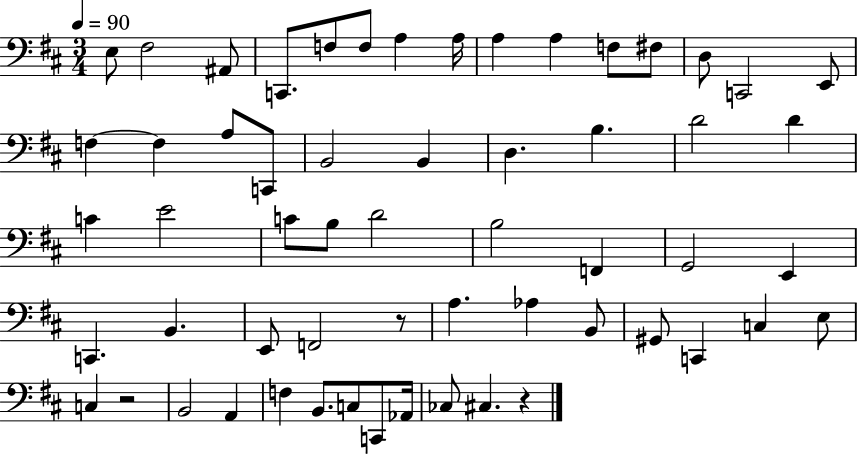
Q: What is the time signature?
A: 3/4